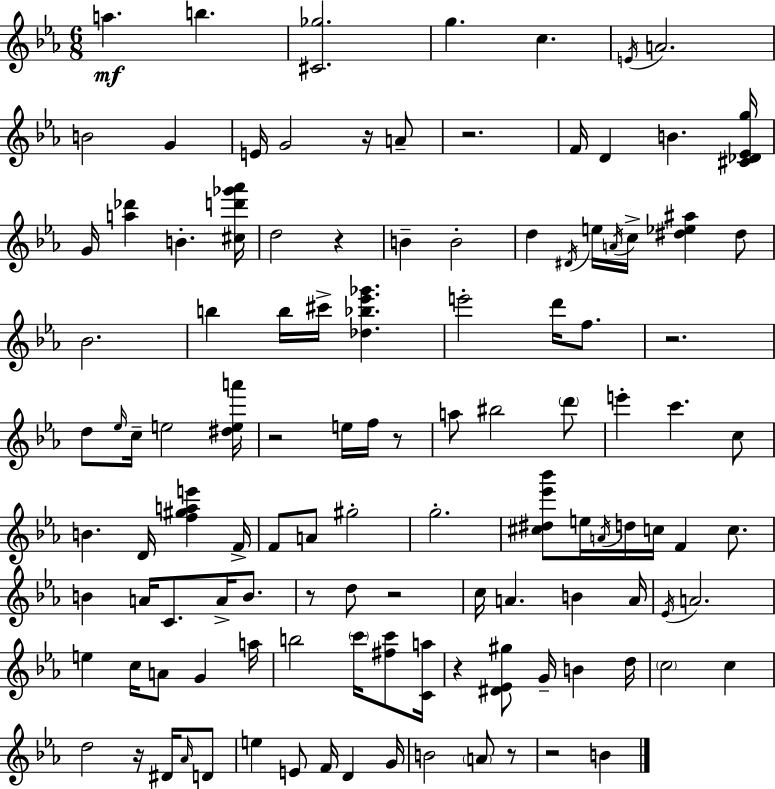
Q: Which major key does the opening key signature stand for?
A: Eb major